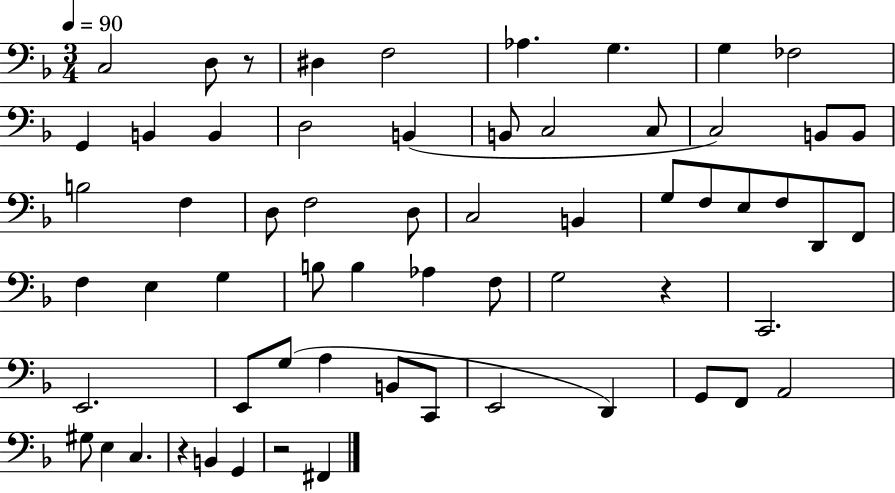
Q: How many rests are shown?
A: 4